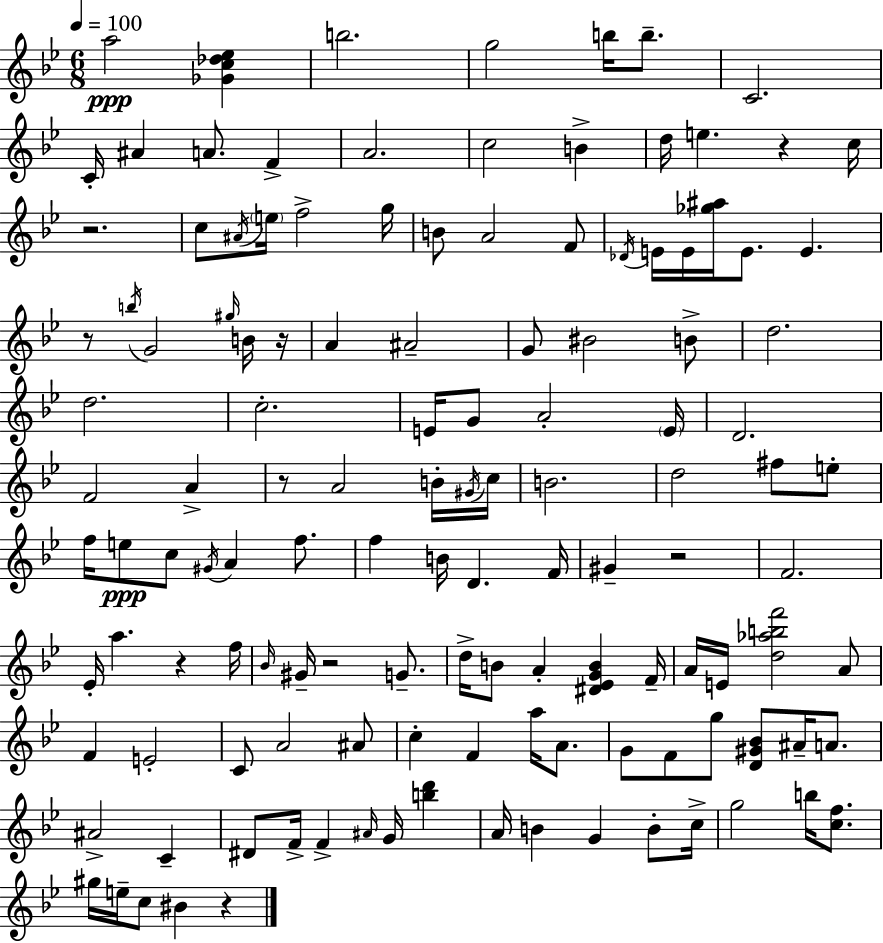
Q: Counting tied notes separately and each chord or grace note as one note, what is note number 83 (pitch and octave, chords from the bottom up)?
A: E4